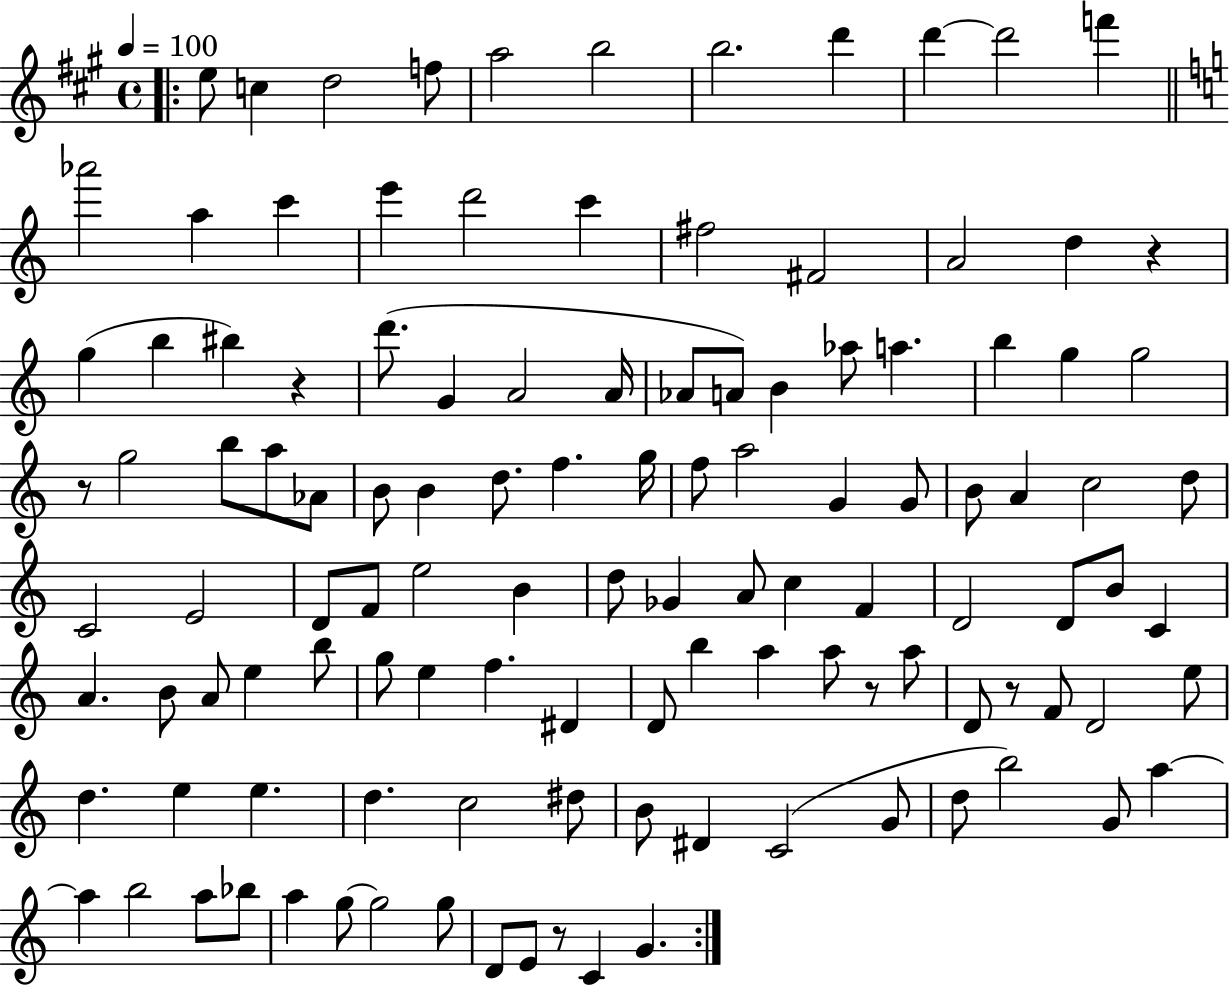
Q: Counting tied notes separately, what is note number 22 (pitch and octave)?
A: G5